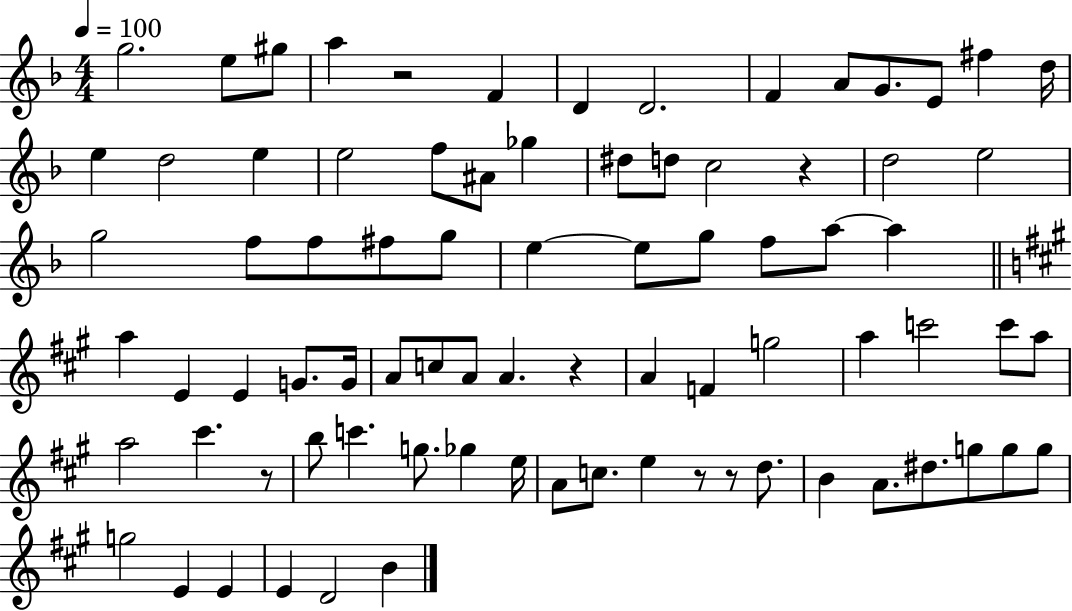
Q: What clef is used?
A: treble